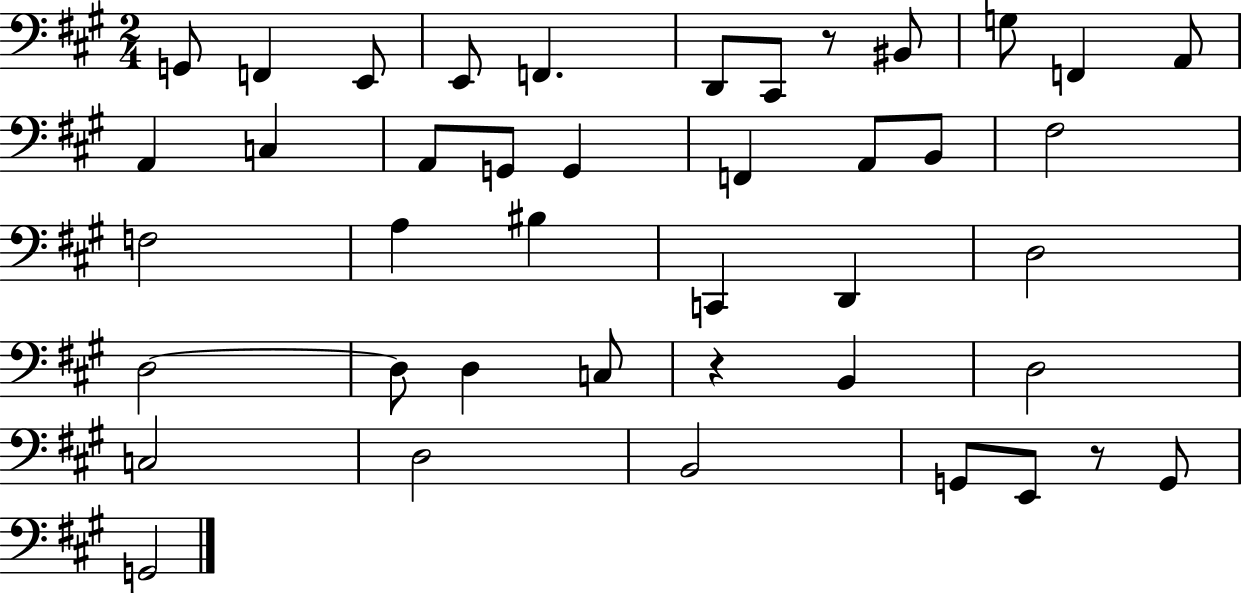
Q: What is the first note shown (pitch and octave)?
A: G2